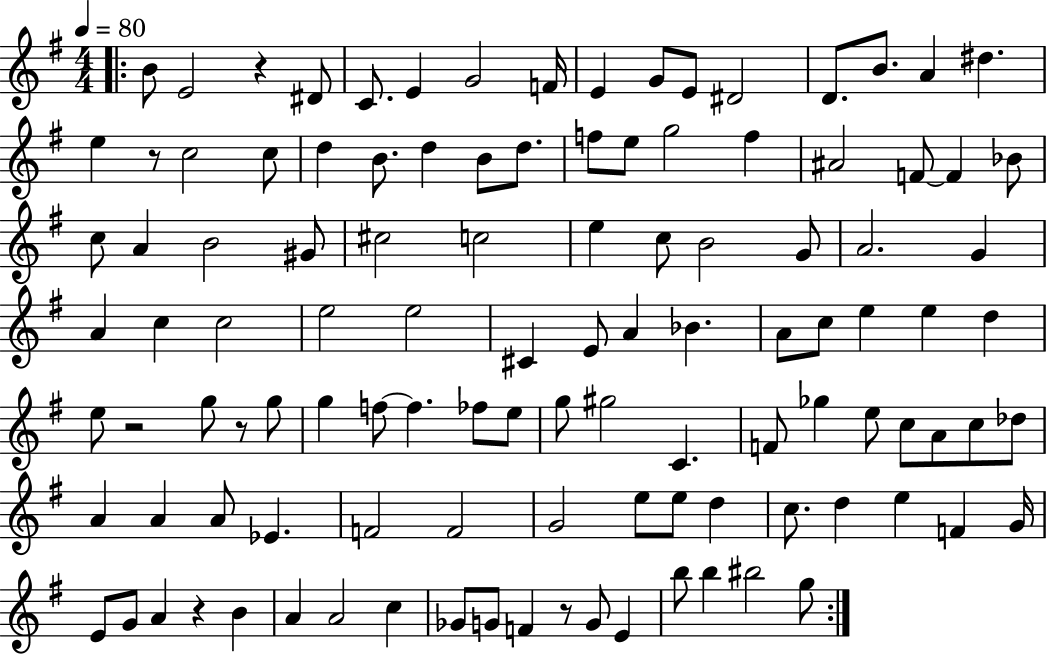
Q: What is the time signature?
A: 4/4